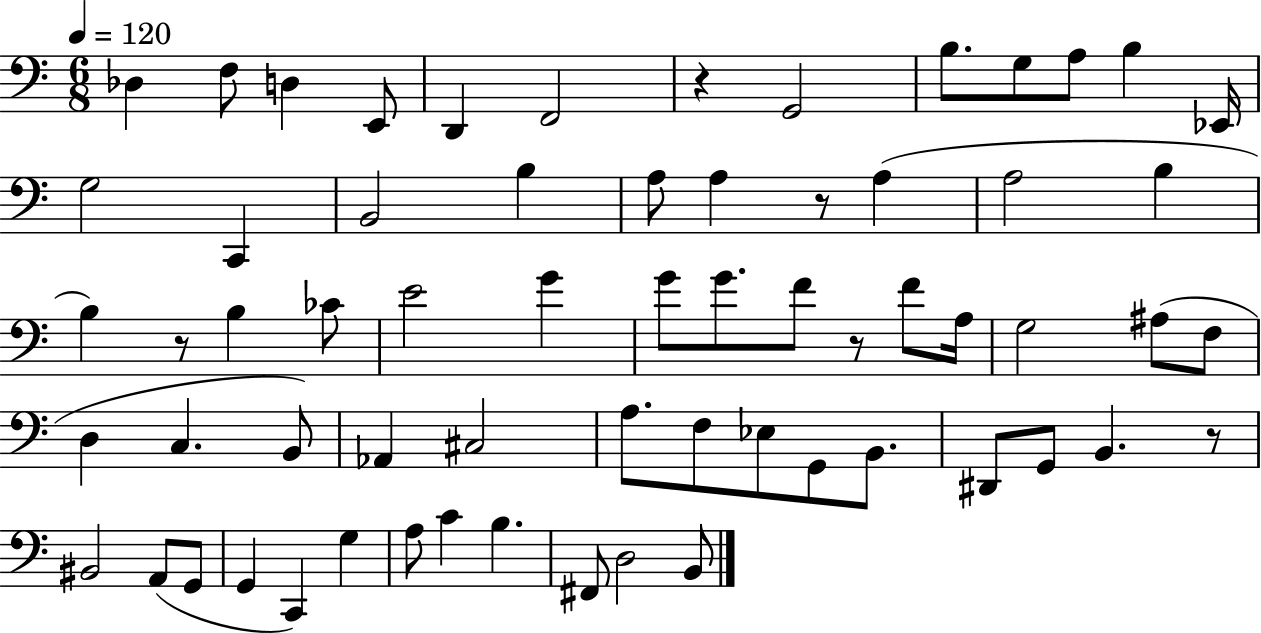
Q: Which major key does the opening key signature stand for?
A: C major